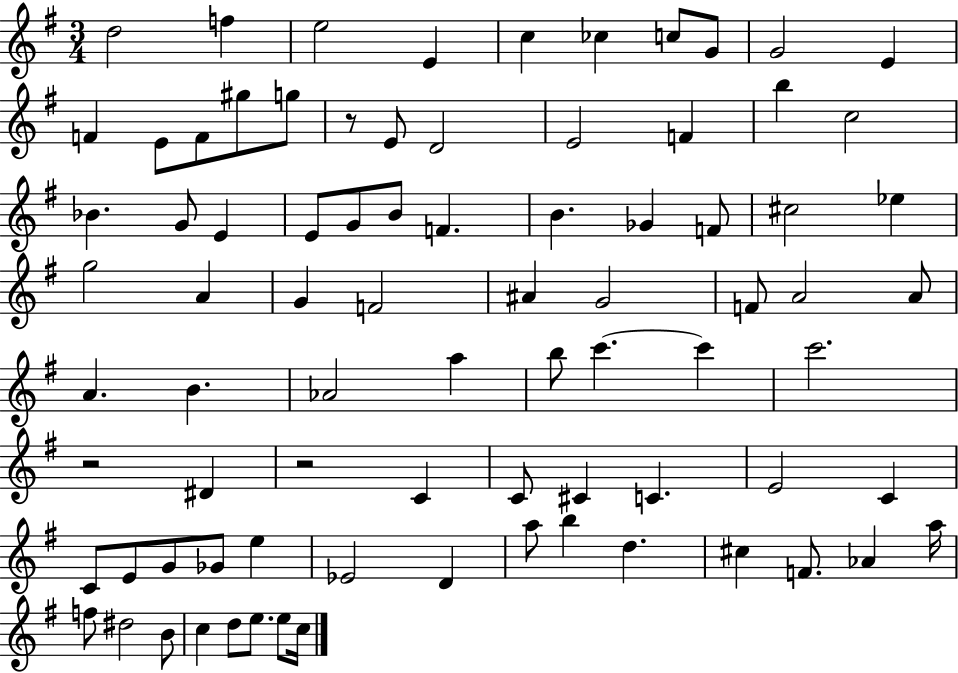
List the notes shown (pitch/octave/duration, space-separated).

D5/h F5/q E5/h E4/q C5/q Cb5/q C5/e G4/e G4/h E4/q F4/q E4/e F4/e G#5/e G5/e R/e E4/e D4/h E4/h F4/q B5/q C5/h Bb4/q. G4/e E4/q E4/e G4/e B4/e F4/q. B4/q. Gb4/q F4/e C#5/h Eb5/q G5/h A4/q G4/q F4/h A#4/q G4/h F4/e A4/h A4/e A4/q. B4/q. Ab4/h A5/q B5/e C6/q. C6/q C6/h. R/h D#4/q R/h C4/q C4/e C#4/q C4/q. E4/h C4/q C4/e E4/e G4/e Gb4/e E5/q Eb4/h D4/q A5/e B5/q D5/q. C#5/q F4/e. Ab4/q A5/s F5/e D#5/h B4/e C5/q D5/e E5/e. E5/e C5/s